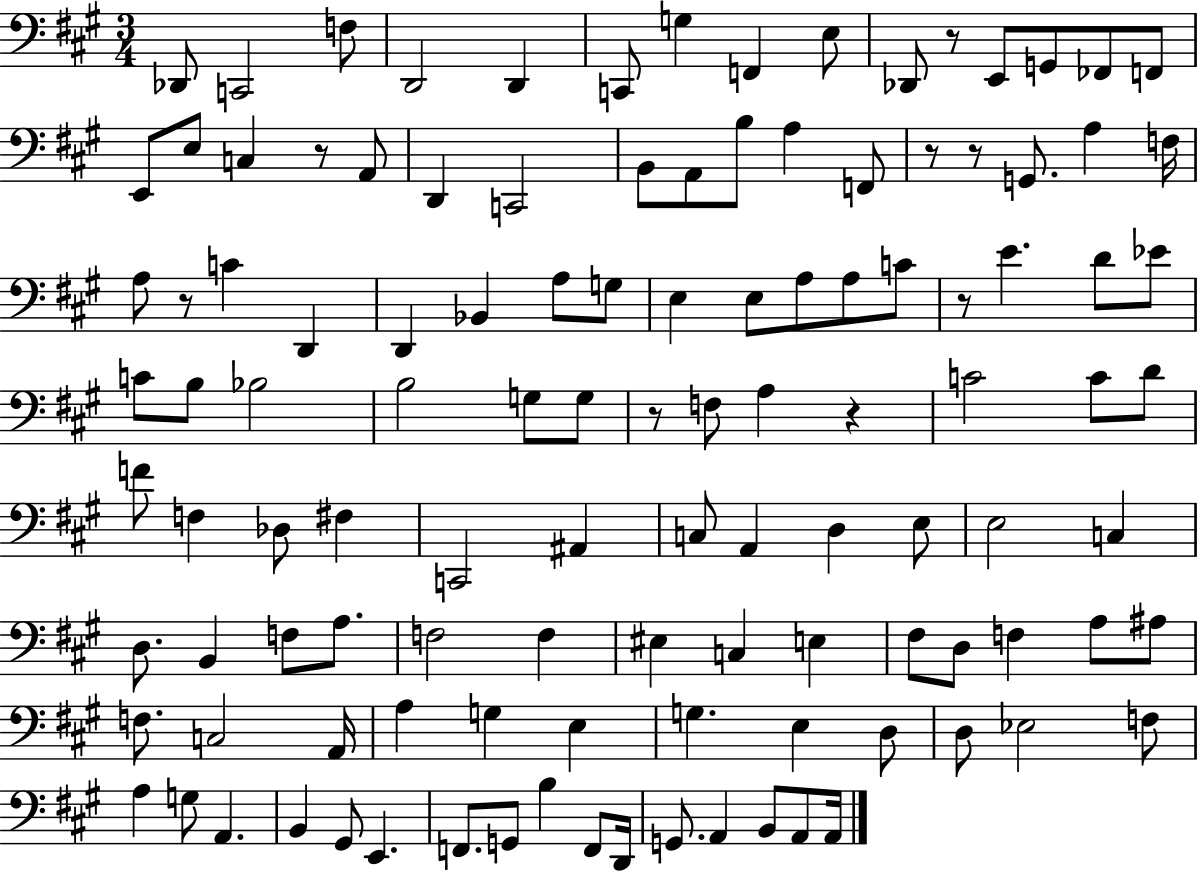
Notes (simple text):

Db2/e C2/h F3/e D2/h D2/q C2/e G3/q F2/q E3/e Db2/e R/e E2/e G2/e Fb2/e F2/e E2/e E3/e C3/q R/e A2/e D2/q C2/h B2/e A2/e B3/e A3/q F2/e R/e R/e G2/e. A3/q F3/s A3/e R/e C4/q D2/q D2/q Bb2/q A3/e G3/e E3/q E3/e A3/e A3/e C4/e R/e E4/q. D4/e Eb4/e C4/e B3/e Bb3/h B3/h G3/e G3/e R/e F3/e A3/q R/q C4/h C4/e D4/e F4/e F3/q Db3/e F#3/q C2/h A#2/q C3/e A2/q D3/q E3/e E3/h C3/q D3/e. B2/q F3/e A3/e. F3/h F3/q E#3/q C3/q E3/q F#3/e D3/e F3/q A3/e A#3/e F3/e. C3/h A2/s A3/q G3/q E3/q G3/q. E3/q D3/e D3/e Eb3/h F3/e A3/q G3/e A2/q. B2/q G#2/e E2/q. F2/e. G2/e B3/q F2/e D2/s G2/e. A2/q B2/e A2/e A2/s